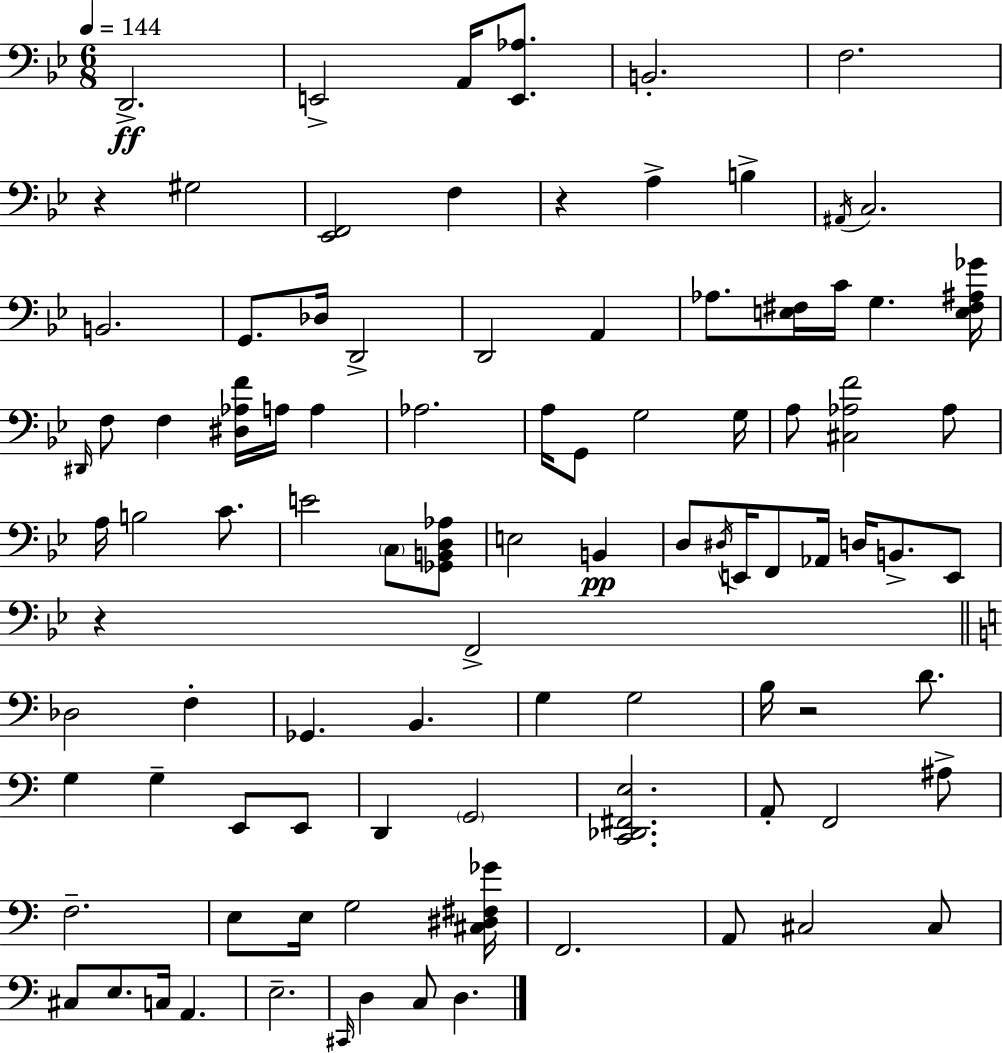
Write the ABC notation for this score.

X:1
T:
M:6/8
L:1/8
Q:1/4=144
K:Gm clef=bass
!ff!!accent!D,,6 | !accent!=E,,4 A,,/2 [=E,,_A,]3/2 | .=B,,6 | F,6 |
z2 ^G,4 | [E,,F,,]4 F,2 | z2 !accent!A,2 !accent!=B,2 | {/^A,,/2} C,6 |
=B,,6 | G,,3/2 _D,/2 !accent!=D,,4 | D,,4 A,,2 | _A,3/2 [=E,^F,]/2 C/2 G,3 [=E,^F,^A,_G]/2 |
{^D,,/2} F, F,2 [^D,_A,F]/2 =A,/2 =A,2 | _A,6 | A,/2 G,, G,4 G,/2 | A, [^C,_A,F]4 _A, |
A,/2 =B,4 C3/2 | =E4 C, [_G,,=B,,D,_A,] | =E,4 !pp!=B,,2 | D, {/^D,/2} =E,,/2 F,, _A,,/2 =D,/2 !accent!=B,,3/2 =E,, |
z2 !accent!F,,4 ||
K:C clef=bass
_D,4 .F,2 | _G,,3 B,,3 | G,2 G,4 | B,/2 z4 D3/2 |
G,2 !tenuto!G,2 E,, E,, | D,,2 G,,4 | [C,,_D,,^F,,E,]6 | .A,, F,,4 !accent!^A, |
!tenuto!F,6 | E, E,/2 G,4 [^C,^D,^F,_G]/2 | F,,6 | A,, ^C,4 ^C, |
^C, E,3/2 =C,/2 A,,3 | !tenuto!E,6 | {^C,,/2} D,2 =C, D,3 |]